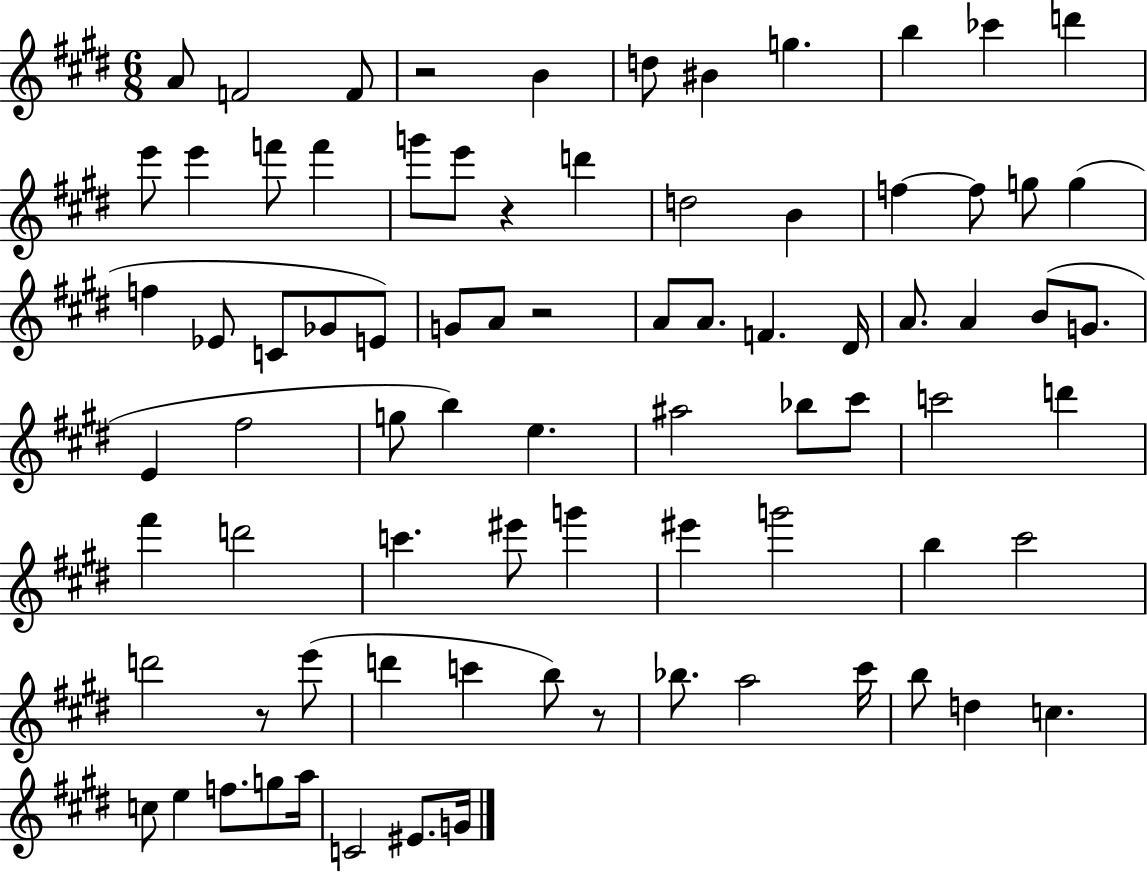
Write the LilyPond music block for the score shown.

{
  \clef treble
  \numericTimeSignature
  \time 6/8
  \key e \major
  a'8 f'2 f'8 | r2 b'4 | d''8 bis'4 g''4. | b''4 ces'''4 d'''4 | \break e'''8 e'''4 f'''8 f'''4 | g'''8 e'''8 r4 d'''4 | d''2 b'4 | f''4~ f''8 g''8 g''4( | \break f''4 ees'8 c'8 ges'8 e'8) | g'8 a'8 r2 | a'8 a'8. f'4. dis'16 | a'8. a'4 b'8( g'8. | \break e'4 fis''2 | g''8 b''4) e''4. | ais''2 bes''8 cis'''8 | c'''2 d'''4 | \break fis'''4 d'''2 | c'''4. eis'''8 g'''4 | eis'''4 g'''2 | b''4 cis'''2 | \break d'''2 r8 e'''8( | d'''4 c'''4 b''8) r8 | bes''8. a''2 cis'''16 | b''8 d''4 c''4. | \break c''8 e''4 f''8. g''8 a''16 | c'2 eis'8. g'16 | \bar "|."
}